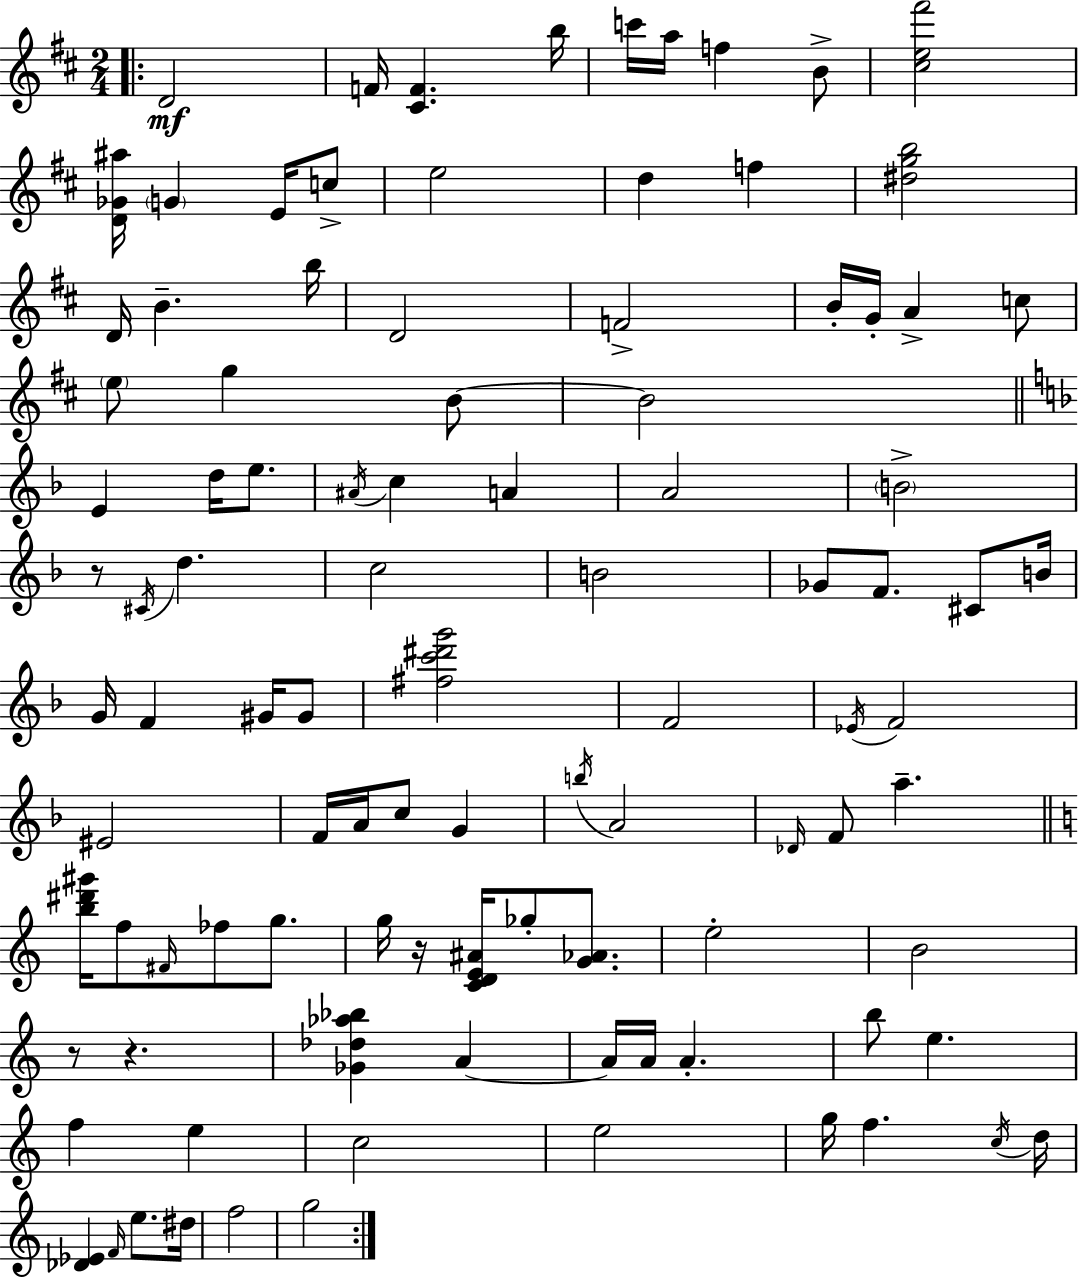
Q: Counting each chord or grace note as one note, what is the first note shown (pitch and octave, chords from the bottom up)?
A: D4